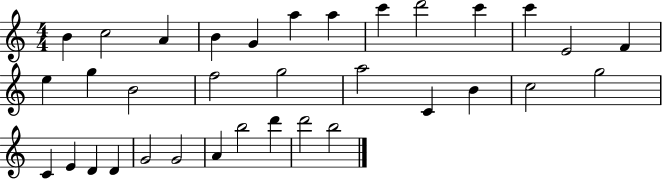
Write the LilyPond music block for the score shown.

{
  \clef treble
  \numericTimeSignature
  \time 4/4
  \key c \major
  b'4 c''2 a'4 | b'4 g'4 a''4 a''4 | c'''4 d'''2 c'''4 | c'''4 e'2 f'4 | \break e''4 g''4 b'2 | f''2 g''2 | a''2 c'4 b'4 | c''2 g''2 | \break c'4 e'4 d'4 d'4 | g'2 g'2 | a'4 b''2 d'''4 | d'''2 b''2 | \break \bar "|."
}